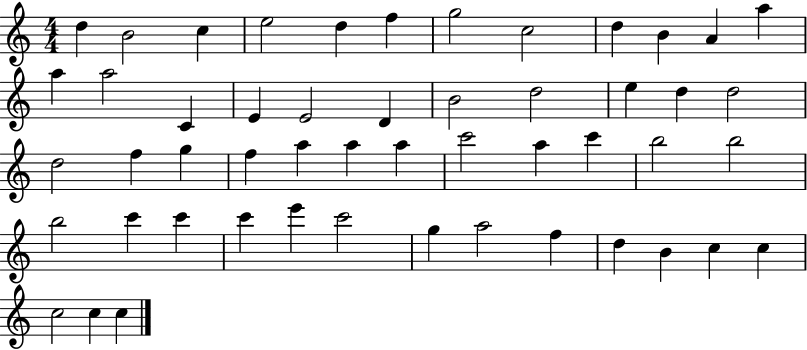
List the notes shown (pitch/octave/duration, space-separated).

D5/q B4/h C5/q E5/h D5/q F5/q G5/h C5/h D5/q B4/q A4/q A5/q A5/q A5/h C4/q E4/q E4/h D4/q B4/h D5/h E5/q D5/q D5/h D5/h F5/q G5/q F5/q A5/q A5/q A5/q C6/h A5/q C6/q B5/h B5/h B5/h C6/q C6/q C6/q E6/q C6/h G5/q A5/h F5/q D5/q B4/q C5/q C5/q C5/h C5/q C5/q